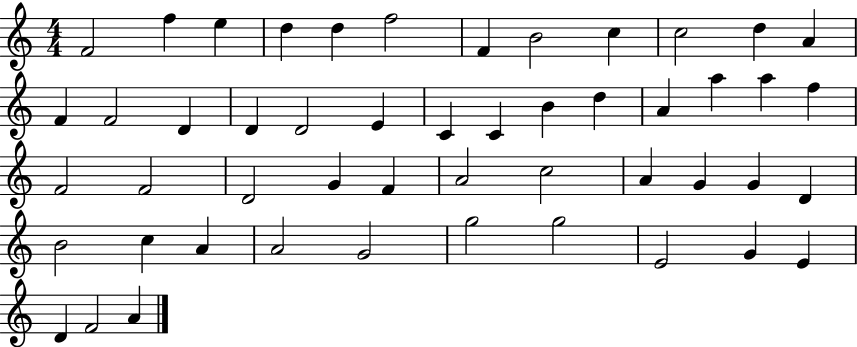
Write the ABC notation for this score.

X:1
T:
M:4/4
L:1/8
K:C
F4 f2 e2 | d2 d2 f4 | F2 B4 c2 | c4 d2 A2 |
F2 F4 D2 | D2 D4 E2 | C2 C2 B2 d2 | A2 a2 a2 f2 |
F4 F4 | D4 G2 F2 | A4 c4 | A2 G2 G2 D2 |
B4 c2 A2 | A4 G4 | g4 g4 | E4 G2 E2 |
D2 F4 A2 |]